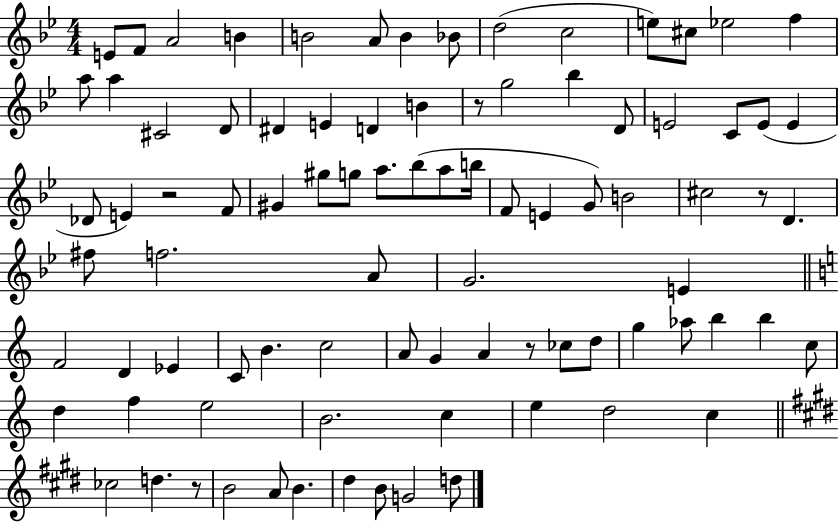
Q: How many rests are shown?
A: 5